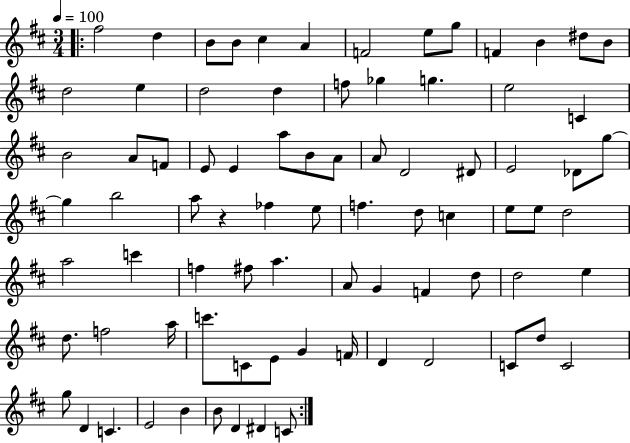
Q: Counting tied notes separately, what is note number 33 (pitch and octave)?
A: D#4